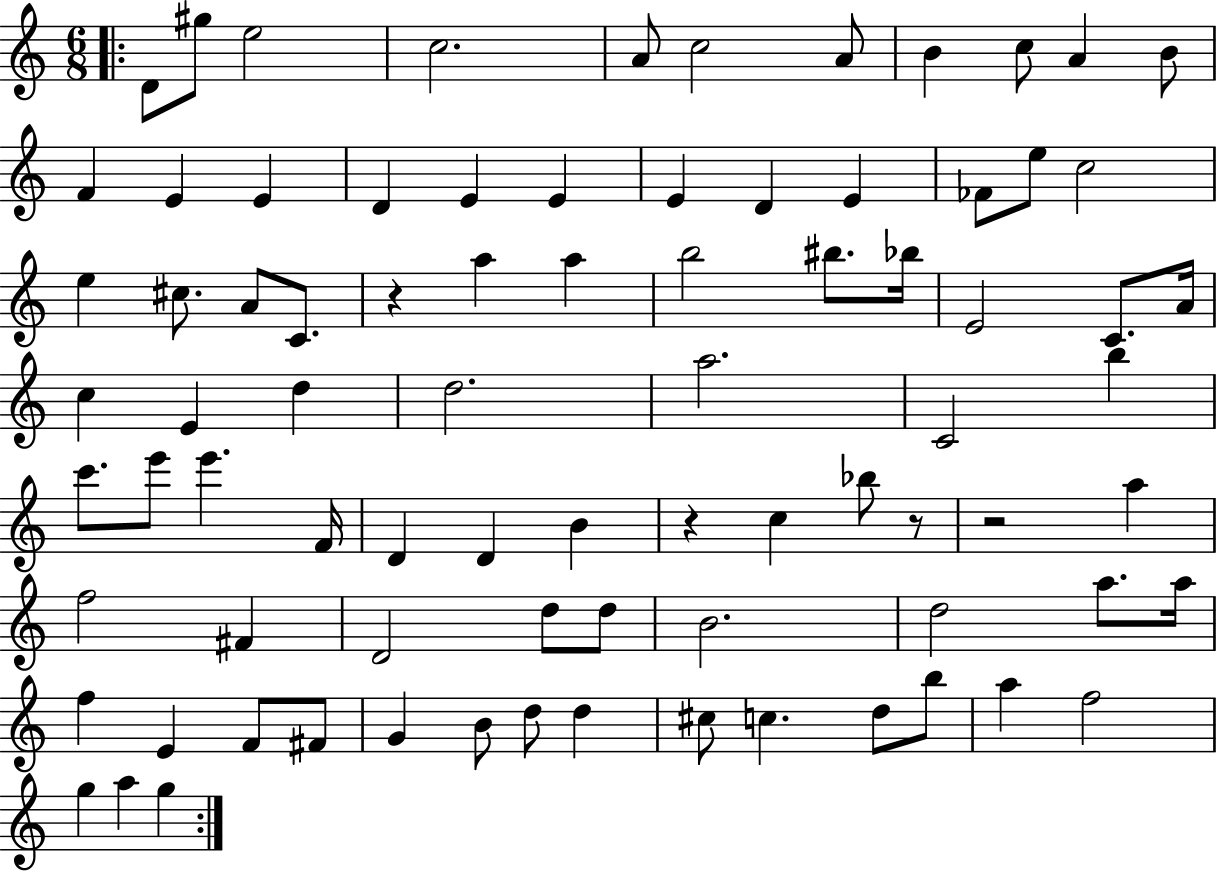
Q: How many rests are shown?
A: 4